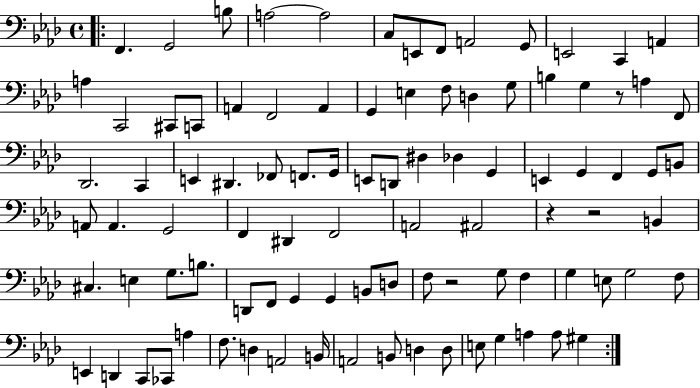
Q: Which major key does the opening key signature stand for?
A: Ab major